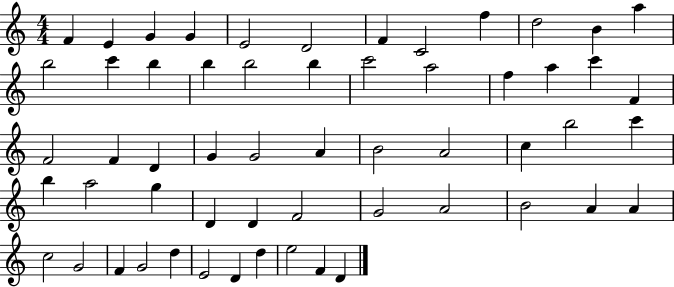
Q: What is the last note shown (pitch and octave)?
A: D4